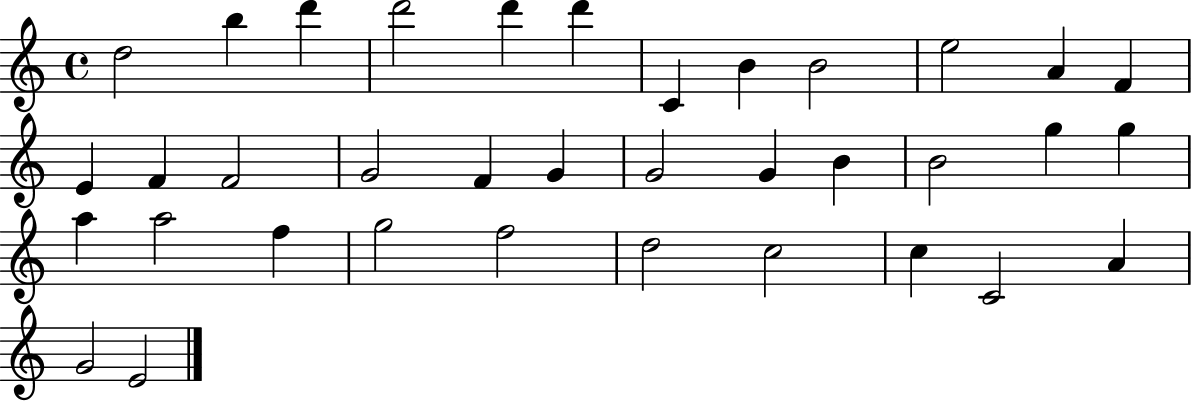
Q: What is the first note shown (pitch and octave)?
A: D5